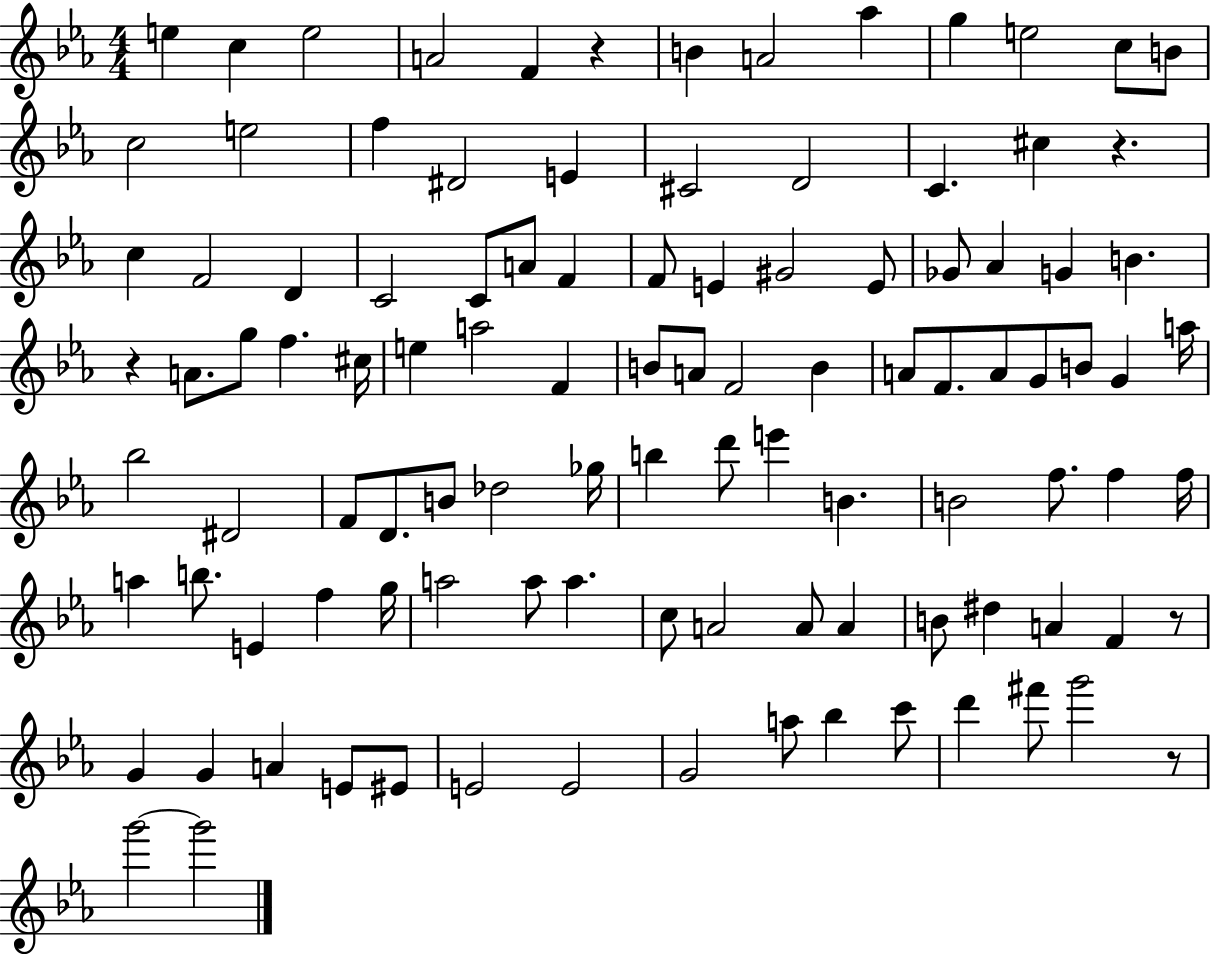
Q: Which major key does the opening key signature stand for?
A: Eb major